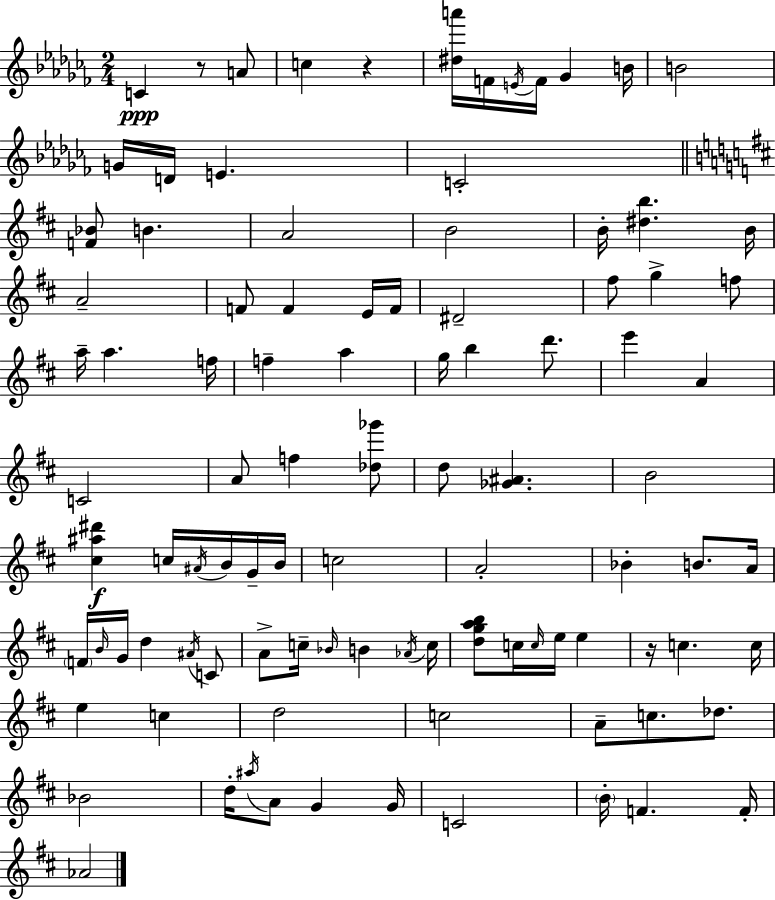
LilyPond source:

{
  \clef treble
  \numericTimeSignature
  \time 2/4
  \key aes \minor
  c'4\ppp r8 a'8 | c''4 r4 | <dis'' a'''>16 f'16 \acciaccatura { e'16 } f'16 ges'4 b'16 | b'2 | \break g'16 d'16 e'4. | c'2-. | \bar "||" \break \key d \major <f' bes'>8 b'4. | a'2 | b'2 | b'16-. <dis'' b''>4. b'16 | \break a'2-- | f'8 f'4 e'16 f'16 | dis'2-- | fis''8 g''4-> f''8 | \break a''16-- a''4. f''16 | f''4-- a''4 | g''16 b''4 d'''8. | e'''4 a'4 | \break c'2 | a'8 f''4 <des'' ges'''>8 | d''8 <ges' ais'>4. | b'2 | \break <cis'' ais'' dis'''>4\f c''16 \acciaccatura { ais'16 } b'16 g'16-- b'16 | c''2 | a'2-. | bes'4-. b'8. a'16 | \break \parenthesize f'16 \grace { b'16 } g'16 d''4 \acciaccatura { ais'16 } c'8 | a'8-> c''16-- \grace { bes'16 } b'4 \acciaccatura { aes'16 } c''16 | <d'' g'' a'' b''>8 c''16 \grace { c''16 } e''16 e''4 | r16 c''4. c''16 | \break e''4 c''4 | d''2 | c''2 | a'8-- c''8. des''8. | \break bes'2 | d''16-. \acciaccatura { ais''16 } a'8 g'4 g'16 | c'2 | \parenthesize b'16-. f'4. f'16-. | \break aes'2 | \bar "|."
}